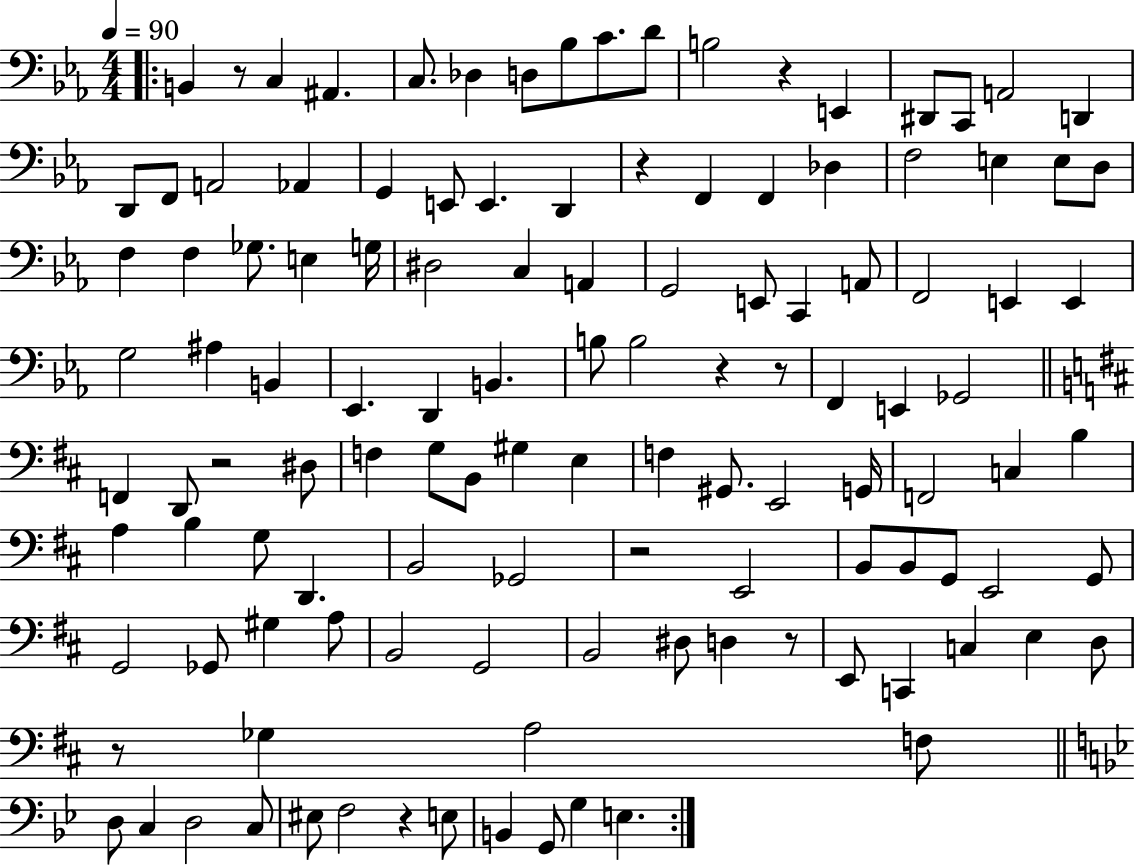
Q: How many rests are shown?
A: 10